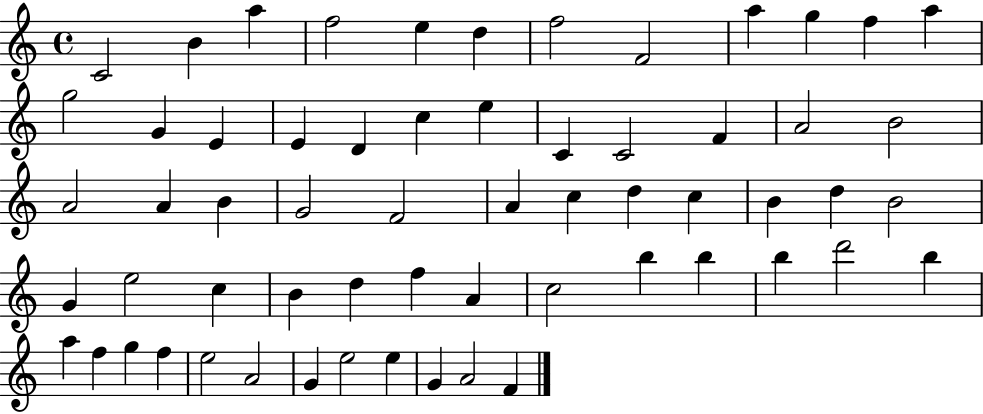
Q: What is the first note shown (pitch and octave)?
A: C4